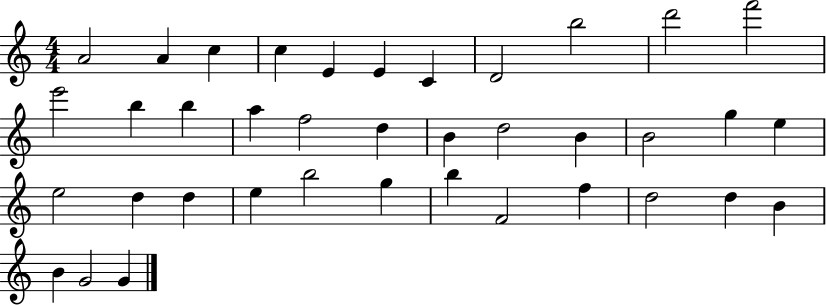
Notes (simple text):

A4/h A4/q C5/q C5/q E4/q E4/q C4/q D4/h B5/h D6/h F6/h E6/h B5/q B5/q A5/q F5/h D5/q B4/q D5/h B4/q B4/h G5/q E5/q E5/h D5/q D5/q E5/q B5/h G5/q B5/q F4/h F5/q D5/h D5/q B4/q B4/q G4/h G4/q